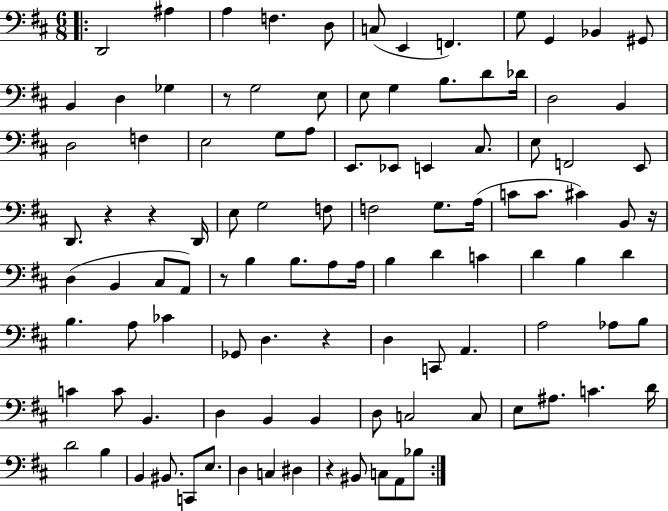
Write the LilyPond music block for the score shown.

{
  \clef bass
  \numericTimeSignature
  \time 6/8
  \key d \major
  \repeat volta 2 { \bar ".|:" d,2 ais4 | a4 f4. d8 | c8( e,4 f,4.) | g8 g,4 bes,4 gis,8 | \break b,4 d4 ges4 | r8 g2 e8 | e8 g4 b8. d'8 des'16 | d2 b,4 | \break d2 f4 | e2 g8 a8 | e,8. ees,8 e,4 cis8. | e8 f,2 e,8 | \break d,8. r4 r4 d,16 | e8 g2 f8 | f2 g8. a16( | c'8 c'8. cis'4) b,8 r16 | \break d4( b,4 cis8 a,8) | r8 b4 b8. a8 a16 | b4 d'4 c'4 | d'4 b4 d'4 | \break b4. a8 ces'4 | ges,8 d4. r4 | d4 c,8 a,4. | a2 aes8 b8 | \break c'4 c'8 b,4. | d4 b,4 b,4 | d8 c2 c8 | e8 ais8. c'4. d'16 | \break d'2 b4 | b,4 bis,8. c,8 e8. | d4 c4 dis4 | r4 bis,8 c8 a,8 bes8 | \break }
}